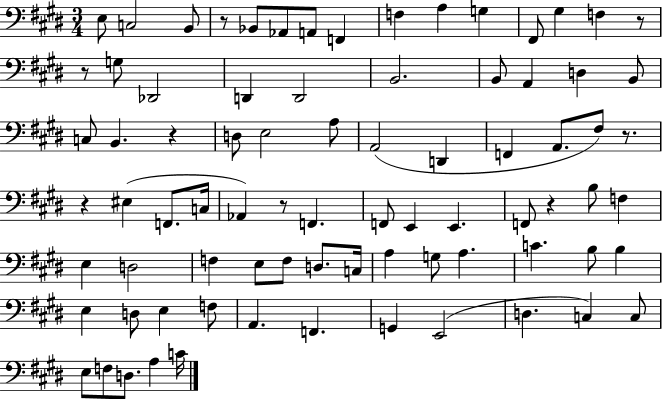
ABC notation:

X:1
T:
M:3/4
L:1/8
K:E clef=bass
E, =C,4 B,, | z _B,, _A,, =A,, =F,,2 | =F,2 A,2 =G,2 | F,, G,2 =F,2 z |
z =G, _D,,4 | =D,,2 =D,,4 | B,,6 | B,, A,,2 =D,2 B,, |
=C, B,,3 z2 | =D, E,4 A, | (A,,4 =D,,2 | =F,,2 A,,3/2 ^F,) z3/2 |
z2 (^E,2 =F,,3/2 =C,/2 | _A,,2) z =F,,3 | =F,, E,,2 E,,3 | =F,, z2 B, =F,2 |
E,2 =D,4 | =F,2 E, =F, =D,3/2 =C,/2 | A,2 =G, A,3 | =C3 B, B,2 |
E,2 =D, E,2 =F, | A,,3 =F,,3 | =G,,2 (E,,4 | =D,3 =C,2) =C, |
E, =F, =D,3/2 A,2 =C/2 |]